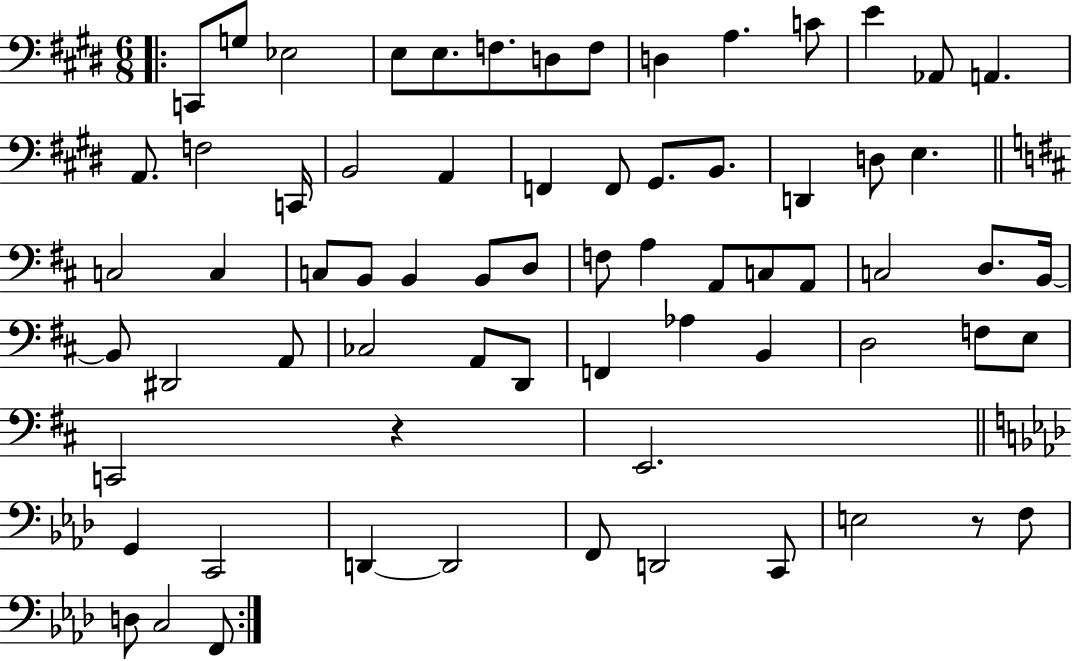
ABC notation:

X:1
T:
M:6/8
L:1/8
K:E clef=bass
|: =C,, =G, _E,4 | E, E,3/2 =F,3/2 =D, =F, | =D,2 A,3 =C | E2 _A,, =A,,3 |
A,,3/2 =F,4 =C,,/2 | B,,4 A,,2 | =F,,2 =F,, G,,3/2 B,,3/2 | =D,,2 =D, E,3 ||
K:D clef=bass
=C,4 =C,2 | =C, B,, B,,2 B,, D, | =F, A,2 A,, =C, A,, | =C,4 D,3/2 B,,/2- |
B,, ^D,,4 A,, | _C,4 A,, D,, | =F,,2 _A,2 B,,2 | D,4 =F, E, |
=C,,4 z2 | E,,6 ||
K:Ab clef=bass
G,,2 C,,4 | =D,,2- =D,,4 | F,, =D,,4 C,, | =E,4 z F, |
=D, C,4 F,, :|